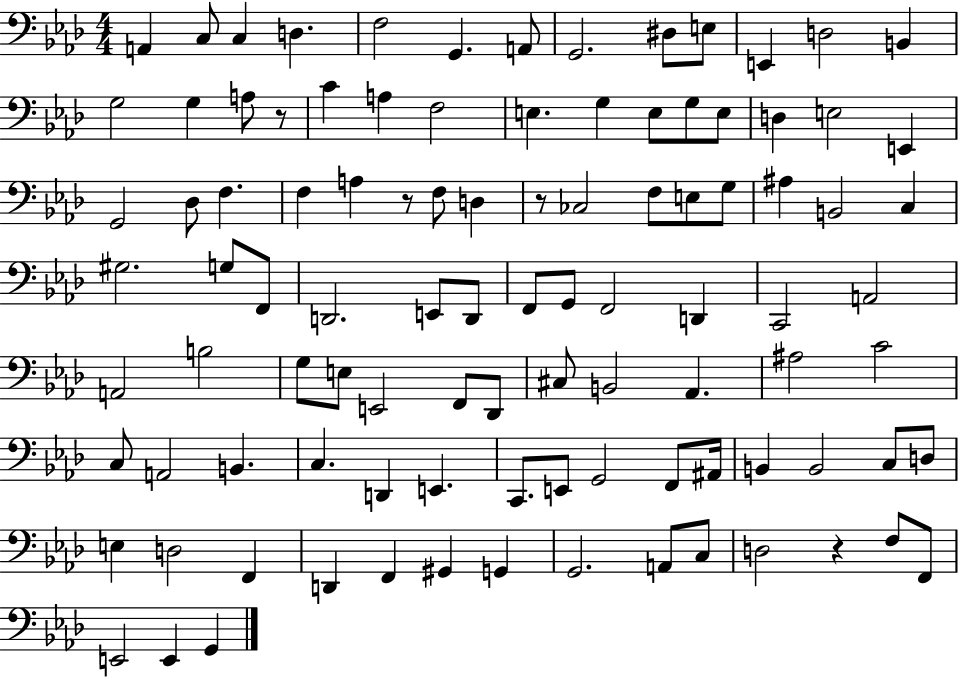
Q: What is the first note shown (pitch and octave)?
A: A2